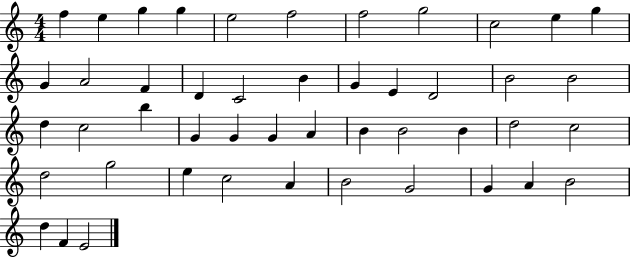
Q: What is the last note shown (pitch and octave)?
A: E4